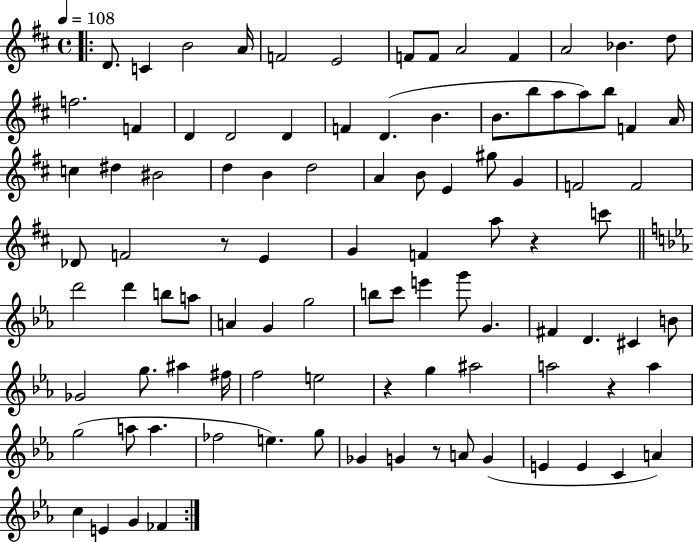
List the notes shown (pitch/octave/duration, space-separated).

D4/e. C4/q B4/h A4/s F4/h E4/h F4/e F4/e A4/h F4/q A4/h Bb4/q. D5/e F5/h. F4/q D4/q D4/h D4/q F4/q D4/q. B4/q. B4/e. B5/e A5/e A5/e B5/e F4/q A4/s C5/q D#5/q B#4/h D5/q B4/q D5/h A4/q B4/e E4/q G#5/e G4/q F4/h F4/h Db4/e F4/h R/e E4/q G4/q F4/q A5/e R/q C6/e D6/h D6/q B5/e A5/e A4/q G4/q G5/h B5/e C6/e E6/q G6/e G4/q. F#4/q D4/q. C#4/q B4/e Gb4/h G5/e. A#5/q F#5/s F5/h E5/h R/q G5/q A#5/h A5/h R/q A5/q G5/h A5/e A5/q. Fb5/h E5/q. G5/e Gb4/q G4/q R/e A4/e G4/q E4/q E4/q C4/q A4/q C5/q E4/q G4/q Fb4/q